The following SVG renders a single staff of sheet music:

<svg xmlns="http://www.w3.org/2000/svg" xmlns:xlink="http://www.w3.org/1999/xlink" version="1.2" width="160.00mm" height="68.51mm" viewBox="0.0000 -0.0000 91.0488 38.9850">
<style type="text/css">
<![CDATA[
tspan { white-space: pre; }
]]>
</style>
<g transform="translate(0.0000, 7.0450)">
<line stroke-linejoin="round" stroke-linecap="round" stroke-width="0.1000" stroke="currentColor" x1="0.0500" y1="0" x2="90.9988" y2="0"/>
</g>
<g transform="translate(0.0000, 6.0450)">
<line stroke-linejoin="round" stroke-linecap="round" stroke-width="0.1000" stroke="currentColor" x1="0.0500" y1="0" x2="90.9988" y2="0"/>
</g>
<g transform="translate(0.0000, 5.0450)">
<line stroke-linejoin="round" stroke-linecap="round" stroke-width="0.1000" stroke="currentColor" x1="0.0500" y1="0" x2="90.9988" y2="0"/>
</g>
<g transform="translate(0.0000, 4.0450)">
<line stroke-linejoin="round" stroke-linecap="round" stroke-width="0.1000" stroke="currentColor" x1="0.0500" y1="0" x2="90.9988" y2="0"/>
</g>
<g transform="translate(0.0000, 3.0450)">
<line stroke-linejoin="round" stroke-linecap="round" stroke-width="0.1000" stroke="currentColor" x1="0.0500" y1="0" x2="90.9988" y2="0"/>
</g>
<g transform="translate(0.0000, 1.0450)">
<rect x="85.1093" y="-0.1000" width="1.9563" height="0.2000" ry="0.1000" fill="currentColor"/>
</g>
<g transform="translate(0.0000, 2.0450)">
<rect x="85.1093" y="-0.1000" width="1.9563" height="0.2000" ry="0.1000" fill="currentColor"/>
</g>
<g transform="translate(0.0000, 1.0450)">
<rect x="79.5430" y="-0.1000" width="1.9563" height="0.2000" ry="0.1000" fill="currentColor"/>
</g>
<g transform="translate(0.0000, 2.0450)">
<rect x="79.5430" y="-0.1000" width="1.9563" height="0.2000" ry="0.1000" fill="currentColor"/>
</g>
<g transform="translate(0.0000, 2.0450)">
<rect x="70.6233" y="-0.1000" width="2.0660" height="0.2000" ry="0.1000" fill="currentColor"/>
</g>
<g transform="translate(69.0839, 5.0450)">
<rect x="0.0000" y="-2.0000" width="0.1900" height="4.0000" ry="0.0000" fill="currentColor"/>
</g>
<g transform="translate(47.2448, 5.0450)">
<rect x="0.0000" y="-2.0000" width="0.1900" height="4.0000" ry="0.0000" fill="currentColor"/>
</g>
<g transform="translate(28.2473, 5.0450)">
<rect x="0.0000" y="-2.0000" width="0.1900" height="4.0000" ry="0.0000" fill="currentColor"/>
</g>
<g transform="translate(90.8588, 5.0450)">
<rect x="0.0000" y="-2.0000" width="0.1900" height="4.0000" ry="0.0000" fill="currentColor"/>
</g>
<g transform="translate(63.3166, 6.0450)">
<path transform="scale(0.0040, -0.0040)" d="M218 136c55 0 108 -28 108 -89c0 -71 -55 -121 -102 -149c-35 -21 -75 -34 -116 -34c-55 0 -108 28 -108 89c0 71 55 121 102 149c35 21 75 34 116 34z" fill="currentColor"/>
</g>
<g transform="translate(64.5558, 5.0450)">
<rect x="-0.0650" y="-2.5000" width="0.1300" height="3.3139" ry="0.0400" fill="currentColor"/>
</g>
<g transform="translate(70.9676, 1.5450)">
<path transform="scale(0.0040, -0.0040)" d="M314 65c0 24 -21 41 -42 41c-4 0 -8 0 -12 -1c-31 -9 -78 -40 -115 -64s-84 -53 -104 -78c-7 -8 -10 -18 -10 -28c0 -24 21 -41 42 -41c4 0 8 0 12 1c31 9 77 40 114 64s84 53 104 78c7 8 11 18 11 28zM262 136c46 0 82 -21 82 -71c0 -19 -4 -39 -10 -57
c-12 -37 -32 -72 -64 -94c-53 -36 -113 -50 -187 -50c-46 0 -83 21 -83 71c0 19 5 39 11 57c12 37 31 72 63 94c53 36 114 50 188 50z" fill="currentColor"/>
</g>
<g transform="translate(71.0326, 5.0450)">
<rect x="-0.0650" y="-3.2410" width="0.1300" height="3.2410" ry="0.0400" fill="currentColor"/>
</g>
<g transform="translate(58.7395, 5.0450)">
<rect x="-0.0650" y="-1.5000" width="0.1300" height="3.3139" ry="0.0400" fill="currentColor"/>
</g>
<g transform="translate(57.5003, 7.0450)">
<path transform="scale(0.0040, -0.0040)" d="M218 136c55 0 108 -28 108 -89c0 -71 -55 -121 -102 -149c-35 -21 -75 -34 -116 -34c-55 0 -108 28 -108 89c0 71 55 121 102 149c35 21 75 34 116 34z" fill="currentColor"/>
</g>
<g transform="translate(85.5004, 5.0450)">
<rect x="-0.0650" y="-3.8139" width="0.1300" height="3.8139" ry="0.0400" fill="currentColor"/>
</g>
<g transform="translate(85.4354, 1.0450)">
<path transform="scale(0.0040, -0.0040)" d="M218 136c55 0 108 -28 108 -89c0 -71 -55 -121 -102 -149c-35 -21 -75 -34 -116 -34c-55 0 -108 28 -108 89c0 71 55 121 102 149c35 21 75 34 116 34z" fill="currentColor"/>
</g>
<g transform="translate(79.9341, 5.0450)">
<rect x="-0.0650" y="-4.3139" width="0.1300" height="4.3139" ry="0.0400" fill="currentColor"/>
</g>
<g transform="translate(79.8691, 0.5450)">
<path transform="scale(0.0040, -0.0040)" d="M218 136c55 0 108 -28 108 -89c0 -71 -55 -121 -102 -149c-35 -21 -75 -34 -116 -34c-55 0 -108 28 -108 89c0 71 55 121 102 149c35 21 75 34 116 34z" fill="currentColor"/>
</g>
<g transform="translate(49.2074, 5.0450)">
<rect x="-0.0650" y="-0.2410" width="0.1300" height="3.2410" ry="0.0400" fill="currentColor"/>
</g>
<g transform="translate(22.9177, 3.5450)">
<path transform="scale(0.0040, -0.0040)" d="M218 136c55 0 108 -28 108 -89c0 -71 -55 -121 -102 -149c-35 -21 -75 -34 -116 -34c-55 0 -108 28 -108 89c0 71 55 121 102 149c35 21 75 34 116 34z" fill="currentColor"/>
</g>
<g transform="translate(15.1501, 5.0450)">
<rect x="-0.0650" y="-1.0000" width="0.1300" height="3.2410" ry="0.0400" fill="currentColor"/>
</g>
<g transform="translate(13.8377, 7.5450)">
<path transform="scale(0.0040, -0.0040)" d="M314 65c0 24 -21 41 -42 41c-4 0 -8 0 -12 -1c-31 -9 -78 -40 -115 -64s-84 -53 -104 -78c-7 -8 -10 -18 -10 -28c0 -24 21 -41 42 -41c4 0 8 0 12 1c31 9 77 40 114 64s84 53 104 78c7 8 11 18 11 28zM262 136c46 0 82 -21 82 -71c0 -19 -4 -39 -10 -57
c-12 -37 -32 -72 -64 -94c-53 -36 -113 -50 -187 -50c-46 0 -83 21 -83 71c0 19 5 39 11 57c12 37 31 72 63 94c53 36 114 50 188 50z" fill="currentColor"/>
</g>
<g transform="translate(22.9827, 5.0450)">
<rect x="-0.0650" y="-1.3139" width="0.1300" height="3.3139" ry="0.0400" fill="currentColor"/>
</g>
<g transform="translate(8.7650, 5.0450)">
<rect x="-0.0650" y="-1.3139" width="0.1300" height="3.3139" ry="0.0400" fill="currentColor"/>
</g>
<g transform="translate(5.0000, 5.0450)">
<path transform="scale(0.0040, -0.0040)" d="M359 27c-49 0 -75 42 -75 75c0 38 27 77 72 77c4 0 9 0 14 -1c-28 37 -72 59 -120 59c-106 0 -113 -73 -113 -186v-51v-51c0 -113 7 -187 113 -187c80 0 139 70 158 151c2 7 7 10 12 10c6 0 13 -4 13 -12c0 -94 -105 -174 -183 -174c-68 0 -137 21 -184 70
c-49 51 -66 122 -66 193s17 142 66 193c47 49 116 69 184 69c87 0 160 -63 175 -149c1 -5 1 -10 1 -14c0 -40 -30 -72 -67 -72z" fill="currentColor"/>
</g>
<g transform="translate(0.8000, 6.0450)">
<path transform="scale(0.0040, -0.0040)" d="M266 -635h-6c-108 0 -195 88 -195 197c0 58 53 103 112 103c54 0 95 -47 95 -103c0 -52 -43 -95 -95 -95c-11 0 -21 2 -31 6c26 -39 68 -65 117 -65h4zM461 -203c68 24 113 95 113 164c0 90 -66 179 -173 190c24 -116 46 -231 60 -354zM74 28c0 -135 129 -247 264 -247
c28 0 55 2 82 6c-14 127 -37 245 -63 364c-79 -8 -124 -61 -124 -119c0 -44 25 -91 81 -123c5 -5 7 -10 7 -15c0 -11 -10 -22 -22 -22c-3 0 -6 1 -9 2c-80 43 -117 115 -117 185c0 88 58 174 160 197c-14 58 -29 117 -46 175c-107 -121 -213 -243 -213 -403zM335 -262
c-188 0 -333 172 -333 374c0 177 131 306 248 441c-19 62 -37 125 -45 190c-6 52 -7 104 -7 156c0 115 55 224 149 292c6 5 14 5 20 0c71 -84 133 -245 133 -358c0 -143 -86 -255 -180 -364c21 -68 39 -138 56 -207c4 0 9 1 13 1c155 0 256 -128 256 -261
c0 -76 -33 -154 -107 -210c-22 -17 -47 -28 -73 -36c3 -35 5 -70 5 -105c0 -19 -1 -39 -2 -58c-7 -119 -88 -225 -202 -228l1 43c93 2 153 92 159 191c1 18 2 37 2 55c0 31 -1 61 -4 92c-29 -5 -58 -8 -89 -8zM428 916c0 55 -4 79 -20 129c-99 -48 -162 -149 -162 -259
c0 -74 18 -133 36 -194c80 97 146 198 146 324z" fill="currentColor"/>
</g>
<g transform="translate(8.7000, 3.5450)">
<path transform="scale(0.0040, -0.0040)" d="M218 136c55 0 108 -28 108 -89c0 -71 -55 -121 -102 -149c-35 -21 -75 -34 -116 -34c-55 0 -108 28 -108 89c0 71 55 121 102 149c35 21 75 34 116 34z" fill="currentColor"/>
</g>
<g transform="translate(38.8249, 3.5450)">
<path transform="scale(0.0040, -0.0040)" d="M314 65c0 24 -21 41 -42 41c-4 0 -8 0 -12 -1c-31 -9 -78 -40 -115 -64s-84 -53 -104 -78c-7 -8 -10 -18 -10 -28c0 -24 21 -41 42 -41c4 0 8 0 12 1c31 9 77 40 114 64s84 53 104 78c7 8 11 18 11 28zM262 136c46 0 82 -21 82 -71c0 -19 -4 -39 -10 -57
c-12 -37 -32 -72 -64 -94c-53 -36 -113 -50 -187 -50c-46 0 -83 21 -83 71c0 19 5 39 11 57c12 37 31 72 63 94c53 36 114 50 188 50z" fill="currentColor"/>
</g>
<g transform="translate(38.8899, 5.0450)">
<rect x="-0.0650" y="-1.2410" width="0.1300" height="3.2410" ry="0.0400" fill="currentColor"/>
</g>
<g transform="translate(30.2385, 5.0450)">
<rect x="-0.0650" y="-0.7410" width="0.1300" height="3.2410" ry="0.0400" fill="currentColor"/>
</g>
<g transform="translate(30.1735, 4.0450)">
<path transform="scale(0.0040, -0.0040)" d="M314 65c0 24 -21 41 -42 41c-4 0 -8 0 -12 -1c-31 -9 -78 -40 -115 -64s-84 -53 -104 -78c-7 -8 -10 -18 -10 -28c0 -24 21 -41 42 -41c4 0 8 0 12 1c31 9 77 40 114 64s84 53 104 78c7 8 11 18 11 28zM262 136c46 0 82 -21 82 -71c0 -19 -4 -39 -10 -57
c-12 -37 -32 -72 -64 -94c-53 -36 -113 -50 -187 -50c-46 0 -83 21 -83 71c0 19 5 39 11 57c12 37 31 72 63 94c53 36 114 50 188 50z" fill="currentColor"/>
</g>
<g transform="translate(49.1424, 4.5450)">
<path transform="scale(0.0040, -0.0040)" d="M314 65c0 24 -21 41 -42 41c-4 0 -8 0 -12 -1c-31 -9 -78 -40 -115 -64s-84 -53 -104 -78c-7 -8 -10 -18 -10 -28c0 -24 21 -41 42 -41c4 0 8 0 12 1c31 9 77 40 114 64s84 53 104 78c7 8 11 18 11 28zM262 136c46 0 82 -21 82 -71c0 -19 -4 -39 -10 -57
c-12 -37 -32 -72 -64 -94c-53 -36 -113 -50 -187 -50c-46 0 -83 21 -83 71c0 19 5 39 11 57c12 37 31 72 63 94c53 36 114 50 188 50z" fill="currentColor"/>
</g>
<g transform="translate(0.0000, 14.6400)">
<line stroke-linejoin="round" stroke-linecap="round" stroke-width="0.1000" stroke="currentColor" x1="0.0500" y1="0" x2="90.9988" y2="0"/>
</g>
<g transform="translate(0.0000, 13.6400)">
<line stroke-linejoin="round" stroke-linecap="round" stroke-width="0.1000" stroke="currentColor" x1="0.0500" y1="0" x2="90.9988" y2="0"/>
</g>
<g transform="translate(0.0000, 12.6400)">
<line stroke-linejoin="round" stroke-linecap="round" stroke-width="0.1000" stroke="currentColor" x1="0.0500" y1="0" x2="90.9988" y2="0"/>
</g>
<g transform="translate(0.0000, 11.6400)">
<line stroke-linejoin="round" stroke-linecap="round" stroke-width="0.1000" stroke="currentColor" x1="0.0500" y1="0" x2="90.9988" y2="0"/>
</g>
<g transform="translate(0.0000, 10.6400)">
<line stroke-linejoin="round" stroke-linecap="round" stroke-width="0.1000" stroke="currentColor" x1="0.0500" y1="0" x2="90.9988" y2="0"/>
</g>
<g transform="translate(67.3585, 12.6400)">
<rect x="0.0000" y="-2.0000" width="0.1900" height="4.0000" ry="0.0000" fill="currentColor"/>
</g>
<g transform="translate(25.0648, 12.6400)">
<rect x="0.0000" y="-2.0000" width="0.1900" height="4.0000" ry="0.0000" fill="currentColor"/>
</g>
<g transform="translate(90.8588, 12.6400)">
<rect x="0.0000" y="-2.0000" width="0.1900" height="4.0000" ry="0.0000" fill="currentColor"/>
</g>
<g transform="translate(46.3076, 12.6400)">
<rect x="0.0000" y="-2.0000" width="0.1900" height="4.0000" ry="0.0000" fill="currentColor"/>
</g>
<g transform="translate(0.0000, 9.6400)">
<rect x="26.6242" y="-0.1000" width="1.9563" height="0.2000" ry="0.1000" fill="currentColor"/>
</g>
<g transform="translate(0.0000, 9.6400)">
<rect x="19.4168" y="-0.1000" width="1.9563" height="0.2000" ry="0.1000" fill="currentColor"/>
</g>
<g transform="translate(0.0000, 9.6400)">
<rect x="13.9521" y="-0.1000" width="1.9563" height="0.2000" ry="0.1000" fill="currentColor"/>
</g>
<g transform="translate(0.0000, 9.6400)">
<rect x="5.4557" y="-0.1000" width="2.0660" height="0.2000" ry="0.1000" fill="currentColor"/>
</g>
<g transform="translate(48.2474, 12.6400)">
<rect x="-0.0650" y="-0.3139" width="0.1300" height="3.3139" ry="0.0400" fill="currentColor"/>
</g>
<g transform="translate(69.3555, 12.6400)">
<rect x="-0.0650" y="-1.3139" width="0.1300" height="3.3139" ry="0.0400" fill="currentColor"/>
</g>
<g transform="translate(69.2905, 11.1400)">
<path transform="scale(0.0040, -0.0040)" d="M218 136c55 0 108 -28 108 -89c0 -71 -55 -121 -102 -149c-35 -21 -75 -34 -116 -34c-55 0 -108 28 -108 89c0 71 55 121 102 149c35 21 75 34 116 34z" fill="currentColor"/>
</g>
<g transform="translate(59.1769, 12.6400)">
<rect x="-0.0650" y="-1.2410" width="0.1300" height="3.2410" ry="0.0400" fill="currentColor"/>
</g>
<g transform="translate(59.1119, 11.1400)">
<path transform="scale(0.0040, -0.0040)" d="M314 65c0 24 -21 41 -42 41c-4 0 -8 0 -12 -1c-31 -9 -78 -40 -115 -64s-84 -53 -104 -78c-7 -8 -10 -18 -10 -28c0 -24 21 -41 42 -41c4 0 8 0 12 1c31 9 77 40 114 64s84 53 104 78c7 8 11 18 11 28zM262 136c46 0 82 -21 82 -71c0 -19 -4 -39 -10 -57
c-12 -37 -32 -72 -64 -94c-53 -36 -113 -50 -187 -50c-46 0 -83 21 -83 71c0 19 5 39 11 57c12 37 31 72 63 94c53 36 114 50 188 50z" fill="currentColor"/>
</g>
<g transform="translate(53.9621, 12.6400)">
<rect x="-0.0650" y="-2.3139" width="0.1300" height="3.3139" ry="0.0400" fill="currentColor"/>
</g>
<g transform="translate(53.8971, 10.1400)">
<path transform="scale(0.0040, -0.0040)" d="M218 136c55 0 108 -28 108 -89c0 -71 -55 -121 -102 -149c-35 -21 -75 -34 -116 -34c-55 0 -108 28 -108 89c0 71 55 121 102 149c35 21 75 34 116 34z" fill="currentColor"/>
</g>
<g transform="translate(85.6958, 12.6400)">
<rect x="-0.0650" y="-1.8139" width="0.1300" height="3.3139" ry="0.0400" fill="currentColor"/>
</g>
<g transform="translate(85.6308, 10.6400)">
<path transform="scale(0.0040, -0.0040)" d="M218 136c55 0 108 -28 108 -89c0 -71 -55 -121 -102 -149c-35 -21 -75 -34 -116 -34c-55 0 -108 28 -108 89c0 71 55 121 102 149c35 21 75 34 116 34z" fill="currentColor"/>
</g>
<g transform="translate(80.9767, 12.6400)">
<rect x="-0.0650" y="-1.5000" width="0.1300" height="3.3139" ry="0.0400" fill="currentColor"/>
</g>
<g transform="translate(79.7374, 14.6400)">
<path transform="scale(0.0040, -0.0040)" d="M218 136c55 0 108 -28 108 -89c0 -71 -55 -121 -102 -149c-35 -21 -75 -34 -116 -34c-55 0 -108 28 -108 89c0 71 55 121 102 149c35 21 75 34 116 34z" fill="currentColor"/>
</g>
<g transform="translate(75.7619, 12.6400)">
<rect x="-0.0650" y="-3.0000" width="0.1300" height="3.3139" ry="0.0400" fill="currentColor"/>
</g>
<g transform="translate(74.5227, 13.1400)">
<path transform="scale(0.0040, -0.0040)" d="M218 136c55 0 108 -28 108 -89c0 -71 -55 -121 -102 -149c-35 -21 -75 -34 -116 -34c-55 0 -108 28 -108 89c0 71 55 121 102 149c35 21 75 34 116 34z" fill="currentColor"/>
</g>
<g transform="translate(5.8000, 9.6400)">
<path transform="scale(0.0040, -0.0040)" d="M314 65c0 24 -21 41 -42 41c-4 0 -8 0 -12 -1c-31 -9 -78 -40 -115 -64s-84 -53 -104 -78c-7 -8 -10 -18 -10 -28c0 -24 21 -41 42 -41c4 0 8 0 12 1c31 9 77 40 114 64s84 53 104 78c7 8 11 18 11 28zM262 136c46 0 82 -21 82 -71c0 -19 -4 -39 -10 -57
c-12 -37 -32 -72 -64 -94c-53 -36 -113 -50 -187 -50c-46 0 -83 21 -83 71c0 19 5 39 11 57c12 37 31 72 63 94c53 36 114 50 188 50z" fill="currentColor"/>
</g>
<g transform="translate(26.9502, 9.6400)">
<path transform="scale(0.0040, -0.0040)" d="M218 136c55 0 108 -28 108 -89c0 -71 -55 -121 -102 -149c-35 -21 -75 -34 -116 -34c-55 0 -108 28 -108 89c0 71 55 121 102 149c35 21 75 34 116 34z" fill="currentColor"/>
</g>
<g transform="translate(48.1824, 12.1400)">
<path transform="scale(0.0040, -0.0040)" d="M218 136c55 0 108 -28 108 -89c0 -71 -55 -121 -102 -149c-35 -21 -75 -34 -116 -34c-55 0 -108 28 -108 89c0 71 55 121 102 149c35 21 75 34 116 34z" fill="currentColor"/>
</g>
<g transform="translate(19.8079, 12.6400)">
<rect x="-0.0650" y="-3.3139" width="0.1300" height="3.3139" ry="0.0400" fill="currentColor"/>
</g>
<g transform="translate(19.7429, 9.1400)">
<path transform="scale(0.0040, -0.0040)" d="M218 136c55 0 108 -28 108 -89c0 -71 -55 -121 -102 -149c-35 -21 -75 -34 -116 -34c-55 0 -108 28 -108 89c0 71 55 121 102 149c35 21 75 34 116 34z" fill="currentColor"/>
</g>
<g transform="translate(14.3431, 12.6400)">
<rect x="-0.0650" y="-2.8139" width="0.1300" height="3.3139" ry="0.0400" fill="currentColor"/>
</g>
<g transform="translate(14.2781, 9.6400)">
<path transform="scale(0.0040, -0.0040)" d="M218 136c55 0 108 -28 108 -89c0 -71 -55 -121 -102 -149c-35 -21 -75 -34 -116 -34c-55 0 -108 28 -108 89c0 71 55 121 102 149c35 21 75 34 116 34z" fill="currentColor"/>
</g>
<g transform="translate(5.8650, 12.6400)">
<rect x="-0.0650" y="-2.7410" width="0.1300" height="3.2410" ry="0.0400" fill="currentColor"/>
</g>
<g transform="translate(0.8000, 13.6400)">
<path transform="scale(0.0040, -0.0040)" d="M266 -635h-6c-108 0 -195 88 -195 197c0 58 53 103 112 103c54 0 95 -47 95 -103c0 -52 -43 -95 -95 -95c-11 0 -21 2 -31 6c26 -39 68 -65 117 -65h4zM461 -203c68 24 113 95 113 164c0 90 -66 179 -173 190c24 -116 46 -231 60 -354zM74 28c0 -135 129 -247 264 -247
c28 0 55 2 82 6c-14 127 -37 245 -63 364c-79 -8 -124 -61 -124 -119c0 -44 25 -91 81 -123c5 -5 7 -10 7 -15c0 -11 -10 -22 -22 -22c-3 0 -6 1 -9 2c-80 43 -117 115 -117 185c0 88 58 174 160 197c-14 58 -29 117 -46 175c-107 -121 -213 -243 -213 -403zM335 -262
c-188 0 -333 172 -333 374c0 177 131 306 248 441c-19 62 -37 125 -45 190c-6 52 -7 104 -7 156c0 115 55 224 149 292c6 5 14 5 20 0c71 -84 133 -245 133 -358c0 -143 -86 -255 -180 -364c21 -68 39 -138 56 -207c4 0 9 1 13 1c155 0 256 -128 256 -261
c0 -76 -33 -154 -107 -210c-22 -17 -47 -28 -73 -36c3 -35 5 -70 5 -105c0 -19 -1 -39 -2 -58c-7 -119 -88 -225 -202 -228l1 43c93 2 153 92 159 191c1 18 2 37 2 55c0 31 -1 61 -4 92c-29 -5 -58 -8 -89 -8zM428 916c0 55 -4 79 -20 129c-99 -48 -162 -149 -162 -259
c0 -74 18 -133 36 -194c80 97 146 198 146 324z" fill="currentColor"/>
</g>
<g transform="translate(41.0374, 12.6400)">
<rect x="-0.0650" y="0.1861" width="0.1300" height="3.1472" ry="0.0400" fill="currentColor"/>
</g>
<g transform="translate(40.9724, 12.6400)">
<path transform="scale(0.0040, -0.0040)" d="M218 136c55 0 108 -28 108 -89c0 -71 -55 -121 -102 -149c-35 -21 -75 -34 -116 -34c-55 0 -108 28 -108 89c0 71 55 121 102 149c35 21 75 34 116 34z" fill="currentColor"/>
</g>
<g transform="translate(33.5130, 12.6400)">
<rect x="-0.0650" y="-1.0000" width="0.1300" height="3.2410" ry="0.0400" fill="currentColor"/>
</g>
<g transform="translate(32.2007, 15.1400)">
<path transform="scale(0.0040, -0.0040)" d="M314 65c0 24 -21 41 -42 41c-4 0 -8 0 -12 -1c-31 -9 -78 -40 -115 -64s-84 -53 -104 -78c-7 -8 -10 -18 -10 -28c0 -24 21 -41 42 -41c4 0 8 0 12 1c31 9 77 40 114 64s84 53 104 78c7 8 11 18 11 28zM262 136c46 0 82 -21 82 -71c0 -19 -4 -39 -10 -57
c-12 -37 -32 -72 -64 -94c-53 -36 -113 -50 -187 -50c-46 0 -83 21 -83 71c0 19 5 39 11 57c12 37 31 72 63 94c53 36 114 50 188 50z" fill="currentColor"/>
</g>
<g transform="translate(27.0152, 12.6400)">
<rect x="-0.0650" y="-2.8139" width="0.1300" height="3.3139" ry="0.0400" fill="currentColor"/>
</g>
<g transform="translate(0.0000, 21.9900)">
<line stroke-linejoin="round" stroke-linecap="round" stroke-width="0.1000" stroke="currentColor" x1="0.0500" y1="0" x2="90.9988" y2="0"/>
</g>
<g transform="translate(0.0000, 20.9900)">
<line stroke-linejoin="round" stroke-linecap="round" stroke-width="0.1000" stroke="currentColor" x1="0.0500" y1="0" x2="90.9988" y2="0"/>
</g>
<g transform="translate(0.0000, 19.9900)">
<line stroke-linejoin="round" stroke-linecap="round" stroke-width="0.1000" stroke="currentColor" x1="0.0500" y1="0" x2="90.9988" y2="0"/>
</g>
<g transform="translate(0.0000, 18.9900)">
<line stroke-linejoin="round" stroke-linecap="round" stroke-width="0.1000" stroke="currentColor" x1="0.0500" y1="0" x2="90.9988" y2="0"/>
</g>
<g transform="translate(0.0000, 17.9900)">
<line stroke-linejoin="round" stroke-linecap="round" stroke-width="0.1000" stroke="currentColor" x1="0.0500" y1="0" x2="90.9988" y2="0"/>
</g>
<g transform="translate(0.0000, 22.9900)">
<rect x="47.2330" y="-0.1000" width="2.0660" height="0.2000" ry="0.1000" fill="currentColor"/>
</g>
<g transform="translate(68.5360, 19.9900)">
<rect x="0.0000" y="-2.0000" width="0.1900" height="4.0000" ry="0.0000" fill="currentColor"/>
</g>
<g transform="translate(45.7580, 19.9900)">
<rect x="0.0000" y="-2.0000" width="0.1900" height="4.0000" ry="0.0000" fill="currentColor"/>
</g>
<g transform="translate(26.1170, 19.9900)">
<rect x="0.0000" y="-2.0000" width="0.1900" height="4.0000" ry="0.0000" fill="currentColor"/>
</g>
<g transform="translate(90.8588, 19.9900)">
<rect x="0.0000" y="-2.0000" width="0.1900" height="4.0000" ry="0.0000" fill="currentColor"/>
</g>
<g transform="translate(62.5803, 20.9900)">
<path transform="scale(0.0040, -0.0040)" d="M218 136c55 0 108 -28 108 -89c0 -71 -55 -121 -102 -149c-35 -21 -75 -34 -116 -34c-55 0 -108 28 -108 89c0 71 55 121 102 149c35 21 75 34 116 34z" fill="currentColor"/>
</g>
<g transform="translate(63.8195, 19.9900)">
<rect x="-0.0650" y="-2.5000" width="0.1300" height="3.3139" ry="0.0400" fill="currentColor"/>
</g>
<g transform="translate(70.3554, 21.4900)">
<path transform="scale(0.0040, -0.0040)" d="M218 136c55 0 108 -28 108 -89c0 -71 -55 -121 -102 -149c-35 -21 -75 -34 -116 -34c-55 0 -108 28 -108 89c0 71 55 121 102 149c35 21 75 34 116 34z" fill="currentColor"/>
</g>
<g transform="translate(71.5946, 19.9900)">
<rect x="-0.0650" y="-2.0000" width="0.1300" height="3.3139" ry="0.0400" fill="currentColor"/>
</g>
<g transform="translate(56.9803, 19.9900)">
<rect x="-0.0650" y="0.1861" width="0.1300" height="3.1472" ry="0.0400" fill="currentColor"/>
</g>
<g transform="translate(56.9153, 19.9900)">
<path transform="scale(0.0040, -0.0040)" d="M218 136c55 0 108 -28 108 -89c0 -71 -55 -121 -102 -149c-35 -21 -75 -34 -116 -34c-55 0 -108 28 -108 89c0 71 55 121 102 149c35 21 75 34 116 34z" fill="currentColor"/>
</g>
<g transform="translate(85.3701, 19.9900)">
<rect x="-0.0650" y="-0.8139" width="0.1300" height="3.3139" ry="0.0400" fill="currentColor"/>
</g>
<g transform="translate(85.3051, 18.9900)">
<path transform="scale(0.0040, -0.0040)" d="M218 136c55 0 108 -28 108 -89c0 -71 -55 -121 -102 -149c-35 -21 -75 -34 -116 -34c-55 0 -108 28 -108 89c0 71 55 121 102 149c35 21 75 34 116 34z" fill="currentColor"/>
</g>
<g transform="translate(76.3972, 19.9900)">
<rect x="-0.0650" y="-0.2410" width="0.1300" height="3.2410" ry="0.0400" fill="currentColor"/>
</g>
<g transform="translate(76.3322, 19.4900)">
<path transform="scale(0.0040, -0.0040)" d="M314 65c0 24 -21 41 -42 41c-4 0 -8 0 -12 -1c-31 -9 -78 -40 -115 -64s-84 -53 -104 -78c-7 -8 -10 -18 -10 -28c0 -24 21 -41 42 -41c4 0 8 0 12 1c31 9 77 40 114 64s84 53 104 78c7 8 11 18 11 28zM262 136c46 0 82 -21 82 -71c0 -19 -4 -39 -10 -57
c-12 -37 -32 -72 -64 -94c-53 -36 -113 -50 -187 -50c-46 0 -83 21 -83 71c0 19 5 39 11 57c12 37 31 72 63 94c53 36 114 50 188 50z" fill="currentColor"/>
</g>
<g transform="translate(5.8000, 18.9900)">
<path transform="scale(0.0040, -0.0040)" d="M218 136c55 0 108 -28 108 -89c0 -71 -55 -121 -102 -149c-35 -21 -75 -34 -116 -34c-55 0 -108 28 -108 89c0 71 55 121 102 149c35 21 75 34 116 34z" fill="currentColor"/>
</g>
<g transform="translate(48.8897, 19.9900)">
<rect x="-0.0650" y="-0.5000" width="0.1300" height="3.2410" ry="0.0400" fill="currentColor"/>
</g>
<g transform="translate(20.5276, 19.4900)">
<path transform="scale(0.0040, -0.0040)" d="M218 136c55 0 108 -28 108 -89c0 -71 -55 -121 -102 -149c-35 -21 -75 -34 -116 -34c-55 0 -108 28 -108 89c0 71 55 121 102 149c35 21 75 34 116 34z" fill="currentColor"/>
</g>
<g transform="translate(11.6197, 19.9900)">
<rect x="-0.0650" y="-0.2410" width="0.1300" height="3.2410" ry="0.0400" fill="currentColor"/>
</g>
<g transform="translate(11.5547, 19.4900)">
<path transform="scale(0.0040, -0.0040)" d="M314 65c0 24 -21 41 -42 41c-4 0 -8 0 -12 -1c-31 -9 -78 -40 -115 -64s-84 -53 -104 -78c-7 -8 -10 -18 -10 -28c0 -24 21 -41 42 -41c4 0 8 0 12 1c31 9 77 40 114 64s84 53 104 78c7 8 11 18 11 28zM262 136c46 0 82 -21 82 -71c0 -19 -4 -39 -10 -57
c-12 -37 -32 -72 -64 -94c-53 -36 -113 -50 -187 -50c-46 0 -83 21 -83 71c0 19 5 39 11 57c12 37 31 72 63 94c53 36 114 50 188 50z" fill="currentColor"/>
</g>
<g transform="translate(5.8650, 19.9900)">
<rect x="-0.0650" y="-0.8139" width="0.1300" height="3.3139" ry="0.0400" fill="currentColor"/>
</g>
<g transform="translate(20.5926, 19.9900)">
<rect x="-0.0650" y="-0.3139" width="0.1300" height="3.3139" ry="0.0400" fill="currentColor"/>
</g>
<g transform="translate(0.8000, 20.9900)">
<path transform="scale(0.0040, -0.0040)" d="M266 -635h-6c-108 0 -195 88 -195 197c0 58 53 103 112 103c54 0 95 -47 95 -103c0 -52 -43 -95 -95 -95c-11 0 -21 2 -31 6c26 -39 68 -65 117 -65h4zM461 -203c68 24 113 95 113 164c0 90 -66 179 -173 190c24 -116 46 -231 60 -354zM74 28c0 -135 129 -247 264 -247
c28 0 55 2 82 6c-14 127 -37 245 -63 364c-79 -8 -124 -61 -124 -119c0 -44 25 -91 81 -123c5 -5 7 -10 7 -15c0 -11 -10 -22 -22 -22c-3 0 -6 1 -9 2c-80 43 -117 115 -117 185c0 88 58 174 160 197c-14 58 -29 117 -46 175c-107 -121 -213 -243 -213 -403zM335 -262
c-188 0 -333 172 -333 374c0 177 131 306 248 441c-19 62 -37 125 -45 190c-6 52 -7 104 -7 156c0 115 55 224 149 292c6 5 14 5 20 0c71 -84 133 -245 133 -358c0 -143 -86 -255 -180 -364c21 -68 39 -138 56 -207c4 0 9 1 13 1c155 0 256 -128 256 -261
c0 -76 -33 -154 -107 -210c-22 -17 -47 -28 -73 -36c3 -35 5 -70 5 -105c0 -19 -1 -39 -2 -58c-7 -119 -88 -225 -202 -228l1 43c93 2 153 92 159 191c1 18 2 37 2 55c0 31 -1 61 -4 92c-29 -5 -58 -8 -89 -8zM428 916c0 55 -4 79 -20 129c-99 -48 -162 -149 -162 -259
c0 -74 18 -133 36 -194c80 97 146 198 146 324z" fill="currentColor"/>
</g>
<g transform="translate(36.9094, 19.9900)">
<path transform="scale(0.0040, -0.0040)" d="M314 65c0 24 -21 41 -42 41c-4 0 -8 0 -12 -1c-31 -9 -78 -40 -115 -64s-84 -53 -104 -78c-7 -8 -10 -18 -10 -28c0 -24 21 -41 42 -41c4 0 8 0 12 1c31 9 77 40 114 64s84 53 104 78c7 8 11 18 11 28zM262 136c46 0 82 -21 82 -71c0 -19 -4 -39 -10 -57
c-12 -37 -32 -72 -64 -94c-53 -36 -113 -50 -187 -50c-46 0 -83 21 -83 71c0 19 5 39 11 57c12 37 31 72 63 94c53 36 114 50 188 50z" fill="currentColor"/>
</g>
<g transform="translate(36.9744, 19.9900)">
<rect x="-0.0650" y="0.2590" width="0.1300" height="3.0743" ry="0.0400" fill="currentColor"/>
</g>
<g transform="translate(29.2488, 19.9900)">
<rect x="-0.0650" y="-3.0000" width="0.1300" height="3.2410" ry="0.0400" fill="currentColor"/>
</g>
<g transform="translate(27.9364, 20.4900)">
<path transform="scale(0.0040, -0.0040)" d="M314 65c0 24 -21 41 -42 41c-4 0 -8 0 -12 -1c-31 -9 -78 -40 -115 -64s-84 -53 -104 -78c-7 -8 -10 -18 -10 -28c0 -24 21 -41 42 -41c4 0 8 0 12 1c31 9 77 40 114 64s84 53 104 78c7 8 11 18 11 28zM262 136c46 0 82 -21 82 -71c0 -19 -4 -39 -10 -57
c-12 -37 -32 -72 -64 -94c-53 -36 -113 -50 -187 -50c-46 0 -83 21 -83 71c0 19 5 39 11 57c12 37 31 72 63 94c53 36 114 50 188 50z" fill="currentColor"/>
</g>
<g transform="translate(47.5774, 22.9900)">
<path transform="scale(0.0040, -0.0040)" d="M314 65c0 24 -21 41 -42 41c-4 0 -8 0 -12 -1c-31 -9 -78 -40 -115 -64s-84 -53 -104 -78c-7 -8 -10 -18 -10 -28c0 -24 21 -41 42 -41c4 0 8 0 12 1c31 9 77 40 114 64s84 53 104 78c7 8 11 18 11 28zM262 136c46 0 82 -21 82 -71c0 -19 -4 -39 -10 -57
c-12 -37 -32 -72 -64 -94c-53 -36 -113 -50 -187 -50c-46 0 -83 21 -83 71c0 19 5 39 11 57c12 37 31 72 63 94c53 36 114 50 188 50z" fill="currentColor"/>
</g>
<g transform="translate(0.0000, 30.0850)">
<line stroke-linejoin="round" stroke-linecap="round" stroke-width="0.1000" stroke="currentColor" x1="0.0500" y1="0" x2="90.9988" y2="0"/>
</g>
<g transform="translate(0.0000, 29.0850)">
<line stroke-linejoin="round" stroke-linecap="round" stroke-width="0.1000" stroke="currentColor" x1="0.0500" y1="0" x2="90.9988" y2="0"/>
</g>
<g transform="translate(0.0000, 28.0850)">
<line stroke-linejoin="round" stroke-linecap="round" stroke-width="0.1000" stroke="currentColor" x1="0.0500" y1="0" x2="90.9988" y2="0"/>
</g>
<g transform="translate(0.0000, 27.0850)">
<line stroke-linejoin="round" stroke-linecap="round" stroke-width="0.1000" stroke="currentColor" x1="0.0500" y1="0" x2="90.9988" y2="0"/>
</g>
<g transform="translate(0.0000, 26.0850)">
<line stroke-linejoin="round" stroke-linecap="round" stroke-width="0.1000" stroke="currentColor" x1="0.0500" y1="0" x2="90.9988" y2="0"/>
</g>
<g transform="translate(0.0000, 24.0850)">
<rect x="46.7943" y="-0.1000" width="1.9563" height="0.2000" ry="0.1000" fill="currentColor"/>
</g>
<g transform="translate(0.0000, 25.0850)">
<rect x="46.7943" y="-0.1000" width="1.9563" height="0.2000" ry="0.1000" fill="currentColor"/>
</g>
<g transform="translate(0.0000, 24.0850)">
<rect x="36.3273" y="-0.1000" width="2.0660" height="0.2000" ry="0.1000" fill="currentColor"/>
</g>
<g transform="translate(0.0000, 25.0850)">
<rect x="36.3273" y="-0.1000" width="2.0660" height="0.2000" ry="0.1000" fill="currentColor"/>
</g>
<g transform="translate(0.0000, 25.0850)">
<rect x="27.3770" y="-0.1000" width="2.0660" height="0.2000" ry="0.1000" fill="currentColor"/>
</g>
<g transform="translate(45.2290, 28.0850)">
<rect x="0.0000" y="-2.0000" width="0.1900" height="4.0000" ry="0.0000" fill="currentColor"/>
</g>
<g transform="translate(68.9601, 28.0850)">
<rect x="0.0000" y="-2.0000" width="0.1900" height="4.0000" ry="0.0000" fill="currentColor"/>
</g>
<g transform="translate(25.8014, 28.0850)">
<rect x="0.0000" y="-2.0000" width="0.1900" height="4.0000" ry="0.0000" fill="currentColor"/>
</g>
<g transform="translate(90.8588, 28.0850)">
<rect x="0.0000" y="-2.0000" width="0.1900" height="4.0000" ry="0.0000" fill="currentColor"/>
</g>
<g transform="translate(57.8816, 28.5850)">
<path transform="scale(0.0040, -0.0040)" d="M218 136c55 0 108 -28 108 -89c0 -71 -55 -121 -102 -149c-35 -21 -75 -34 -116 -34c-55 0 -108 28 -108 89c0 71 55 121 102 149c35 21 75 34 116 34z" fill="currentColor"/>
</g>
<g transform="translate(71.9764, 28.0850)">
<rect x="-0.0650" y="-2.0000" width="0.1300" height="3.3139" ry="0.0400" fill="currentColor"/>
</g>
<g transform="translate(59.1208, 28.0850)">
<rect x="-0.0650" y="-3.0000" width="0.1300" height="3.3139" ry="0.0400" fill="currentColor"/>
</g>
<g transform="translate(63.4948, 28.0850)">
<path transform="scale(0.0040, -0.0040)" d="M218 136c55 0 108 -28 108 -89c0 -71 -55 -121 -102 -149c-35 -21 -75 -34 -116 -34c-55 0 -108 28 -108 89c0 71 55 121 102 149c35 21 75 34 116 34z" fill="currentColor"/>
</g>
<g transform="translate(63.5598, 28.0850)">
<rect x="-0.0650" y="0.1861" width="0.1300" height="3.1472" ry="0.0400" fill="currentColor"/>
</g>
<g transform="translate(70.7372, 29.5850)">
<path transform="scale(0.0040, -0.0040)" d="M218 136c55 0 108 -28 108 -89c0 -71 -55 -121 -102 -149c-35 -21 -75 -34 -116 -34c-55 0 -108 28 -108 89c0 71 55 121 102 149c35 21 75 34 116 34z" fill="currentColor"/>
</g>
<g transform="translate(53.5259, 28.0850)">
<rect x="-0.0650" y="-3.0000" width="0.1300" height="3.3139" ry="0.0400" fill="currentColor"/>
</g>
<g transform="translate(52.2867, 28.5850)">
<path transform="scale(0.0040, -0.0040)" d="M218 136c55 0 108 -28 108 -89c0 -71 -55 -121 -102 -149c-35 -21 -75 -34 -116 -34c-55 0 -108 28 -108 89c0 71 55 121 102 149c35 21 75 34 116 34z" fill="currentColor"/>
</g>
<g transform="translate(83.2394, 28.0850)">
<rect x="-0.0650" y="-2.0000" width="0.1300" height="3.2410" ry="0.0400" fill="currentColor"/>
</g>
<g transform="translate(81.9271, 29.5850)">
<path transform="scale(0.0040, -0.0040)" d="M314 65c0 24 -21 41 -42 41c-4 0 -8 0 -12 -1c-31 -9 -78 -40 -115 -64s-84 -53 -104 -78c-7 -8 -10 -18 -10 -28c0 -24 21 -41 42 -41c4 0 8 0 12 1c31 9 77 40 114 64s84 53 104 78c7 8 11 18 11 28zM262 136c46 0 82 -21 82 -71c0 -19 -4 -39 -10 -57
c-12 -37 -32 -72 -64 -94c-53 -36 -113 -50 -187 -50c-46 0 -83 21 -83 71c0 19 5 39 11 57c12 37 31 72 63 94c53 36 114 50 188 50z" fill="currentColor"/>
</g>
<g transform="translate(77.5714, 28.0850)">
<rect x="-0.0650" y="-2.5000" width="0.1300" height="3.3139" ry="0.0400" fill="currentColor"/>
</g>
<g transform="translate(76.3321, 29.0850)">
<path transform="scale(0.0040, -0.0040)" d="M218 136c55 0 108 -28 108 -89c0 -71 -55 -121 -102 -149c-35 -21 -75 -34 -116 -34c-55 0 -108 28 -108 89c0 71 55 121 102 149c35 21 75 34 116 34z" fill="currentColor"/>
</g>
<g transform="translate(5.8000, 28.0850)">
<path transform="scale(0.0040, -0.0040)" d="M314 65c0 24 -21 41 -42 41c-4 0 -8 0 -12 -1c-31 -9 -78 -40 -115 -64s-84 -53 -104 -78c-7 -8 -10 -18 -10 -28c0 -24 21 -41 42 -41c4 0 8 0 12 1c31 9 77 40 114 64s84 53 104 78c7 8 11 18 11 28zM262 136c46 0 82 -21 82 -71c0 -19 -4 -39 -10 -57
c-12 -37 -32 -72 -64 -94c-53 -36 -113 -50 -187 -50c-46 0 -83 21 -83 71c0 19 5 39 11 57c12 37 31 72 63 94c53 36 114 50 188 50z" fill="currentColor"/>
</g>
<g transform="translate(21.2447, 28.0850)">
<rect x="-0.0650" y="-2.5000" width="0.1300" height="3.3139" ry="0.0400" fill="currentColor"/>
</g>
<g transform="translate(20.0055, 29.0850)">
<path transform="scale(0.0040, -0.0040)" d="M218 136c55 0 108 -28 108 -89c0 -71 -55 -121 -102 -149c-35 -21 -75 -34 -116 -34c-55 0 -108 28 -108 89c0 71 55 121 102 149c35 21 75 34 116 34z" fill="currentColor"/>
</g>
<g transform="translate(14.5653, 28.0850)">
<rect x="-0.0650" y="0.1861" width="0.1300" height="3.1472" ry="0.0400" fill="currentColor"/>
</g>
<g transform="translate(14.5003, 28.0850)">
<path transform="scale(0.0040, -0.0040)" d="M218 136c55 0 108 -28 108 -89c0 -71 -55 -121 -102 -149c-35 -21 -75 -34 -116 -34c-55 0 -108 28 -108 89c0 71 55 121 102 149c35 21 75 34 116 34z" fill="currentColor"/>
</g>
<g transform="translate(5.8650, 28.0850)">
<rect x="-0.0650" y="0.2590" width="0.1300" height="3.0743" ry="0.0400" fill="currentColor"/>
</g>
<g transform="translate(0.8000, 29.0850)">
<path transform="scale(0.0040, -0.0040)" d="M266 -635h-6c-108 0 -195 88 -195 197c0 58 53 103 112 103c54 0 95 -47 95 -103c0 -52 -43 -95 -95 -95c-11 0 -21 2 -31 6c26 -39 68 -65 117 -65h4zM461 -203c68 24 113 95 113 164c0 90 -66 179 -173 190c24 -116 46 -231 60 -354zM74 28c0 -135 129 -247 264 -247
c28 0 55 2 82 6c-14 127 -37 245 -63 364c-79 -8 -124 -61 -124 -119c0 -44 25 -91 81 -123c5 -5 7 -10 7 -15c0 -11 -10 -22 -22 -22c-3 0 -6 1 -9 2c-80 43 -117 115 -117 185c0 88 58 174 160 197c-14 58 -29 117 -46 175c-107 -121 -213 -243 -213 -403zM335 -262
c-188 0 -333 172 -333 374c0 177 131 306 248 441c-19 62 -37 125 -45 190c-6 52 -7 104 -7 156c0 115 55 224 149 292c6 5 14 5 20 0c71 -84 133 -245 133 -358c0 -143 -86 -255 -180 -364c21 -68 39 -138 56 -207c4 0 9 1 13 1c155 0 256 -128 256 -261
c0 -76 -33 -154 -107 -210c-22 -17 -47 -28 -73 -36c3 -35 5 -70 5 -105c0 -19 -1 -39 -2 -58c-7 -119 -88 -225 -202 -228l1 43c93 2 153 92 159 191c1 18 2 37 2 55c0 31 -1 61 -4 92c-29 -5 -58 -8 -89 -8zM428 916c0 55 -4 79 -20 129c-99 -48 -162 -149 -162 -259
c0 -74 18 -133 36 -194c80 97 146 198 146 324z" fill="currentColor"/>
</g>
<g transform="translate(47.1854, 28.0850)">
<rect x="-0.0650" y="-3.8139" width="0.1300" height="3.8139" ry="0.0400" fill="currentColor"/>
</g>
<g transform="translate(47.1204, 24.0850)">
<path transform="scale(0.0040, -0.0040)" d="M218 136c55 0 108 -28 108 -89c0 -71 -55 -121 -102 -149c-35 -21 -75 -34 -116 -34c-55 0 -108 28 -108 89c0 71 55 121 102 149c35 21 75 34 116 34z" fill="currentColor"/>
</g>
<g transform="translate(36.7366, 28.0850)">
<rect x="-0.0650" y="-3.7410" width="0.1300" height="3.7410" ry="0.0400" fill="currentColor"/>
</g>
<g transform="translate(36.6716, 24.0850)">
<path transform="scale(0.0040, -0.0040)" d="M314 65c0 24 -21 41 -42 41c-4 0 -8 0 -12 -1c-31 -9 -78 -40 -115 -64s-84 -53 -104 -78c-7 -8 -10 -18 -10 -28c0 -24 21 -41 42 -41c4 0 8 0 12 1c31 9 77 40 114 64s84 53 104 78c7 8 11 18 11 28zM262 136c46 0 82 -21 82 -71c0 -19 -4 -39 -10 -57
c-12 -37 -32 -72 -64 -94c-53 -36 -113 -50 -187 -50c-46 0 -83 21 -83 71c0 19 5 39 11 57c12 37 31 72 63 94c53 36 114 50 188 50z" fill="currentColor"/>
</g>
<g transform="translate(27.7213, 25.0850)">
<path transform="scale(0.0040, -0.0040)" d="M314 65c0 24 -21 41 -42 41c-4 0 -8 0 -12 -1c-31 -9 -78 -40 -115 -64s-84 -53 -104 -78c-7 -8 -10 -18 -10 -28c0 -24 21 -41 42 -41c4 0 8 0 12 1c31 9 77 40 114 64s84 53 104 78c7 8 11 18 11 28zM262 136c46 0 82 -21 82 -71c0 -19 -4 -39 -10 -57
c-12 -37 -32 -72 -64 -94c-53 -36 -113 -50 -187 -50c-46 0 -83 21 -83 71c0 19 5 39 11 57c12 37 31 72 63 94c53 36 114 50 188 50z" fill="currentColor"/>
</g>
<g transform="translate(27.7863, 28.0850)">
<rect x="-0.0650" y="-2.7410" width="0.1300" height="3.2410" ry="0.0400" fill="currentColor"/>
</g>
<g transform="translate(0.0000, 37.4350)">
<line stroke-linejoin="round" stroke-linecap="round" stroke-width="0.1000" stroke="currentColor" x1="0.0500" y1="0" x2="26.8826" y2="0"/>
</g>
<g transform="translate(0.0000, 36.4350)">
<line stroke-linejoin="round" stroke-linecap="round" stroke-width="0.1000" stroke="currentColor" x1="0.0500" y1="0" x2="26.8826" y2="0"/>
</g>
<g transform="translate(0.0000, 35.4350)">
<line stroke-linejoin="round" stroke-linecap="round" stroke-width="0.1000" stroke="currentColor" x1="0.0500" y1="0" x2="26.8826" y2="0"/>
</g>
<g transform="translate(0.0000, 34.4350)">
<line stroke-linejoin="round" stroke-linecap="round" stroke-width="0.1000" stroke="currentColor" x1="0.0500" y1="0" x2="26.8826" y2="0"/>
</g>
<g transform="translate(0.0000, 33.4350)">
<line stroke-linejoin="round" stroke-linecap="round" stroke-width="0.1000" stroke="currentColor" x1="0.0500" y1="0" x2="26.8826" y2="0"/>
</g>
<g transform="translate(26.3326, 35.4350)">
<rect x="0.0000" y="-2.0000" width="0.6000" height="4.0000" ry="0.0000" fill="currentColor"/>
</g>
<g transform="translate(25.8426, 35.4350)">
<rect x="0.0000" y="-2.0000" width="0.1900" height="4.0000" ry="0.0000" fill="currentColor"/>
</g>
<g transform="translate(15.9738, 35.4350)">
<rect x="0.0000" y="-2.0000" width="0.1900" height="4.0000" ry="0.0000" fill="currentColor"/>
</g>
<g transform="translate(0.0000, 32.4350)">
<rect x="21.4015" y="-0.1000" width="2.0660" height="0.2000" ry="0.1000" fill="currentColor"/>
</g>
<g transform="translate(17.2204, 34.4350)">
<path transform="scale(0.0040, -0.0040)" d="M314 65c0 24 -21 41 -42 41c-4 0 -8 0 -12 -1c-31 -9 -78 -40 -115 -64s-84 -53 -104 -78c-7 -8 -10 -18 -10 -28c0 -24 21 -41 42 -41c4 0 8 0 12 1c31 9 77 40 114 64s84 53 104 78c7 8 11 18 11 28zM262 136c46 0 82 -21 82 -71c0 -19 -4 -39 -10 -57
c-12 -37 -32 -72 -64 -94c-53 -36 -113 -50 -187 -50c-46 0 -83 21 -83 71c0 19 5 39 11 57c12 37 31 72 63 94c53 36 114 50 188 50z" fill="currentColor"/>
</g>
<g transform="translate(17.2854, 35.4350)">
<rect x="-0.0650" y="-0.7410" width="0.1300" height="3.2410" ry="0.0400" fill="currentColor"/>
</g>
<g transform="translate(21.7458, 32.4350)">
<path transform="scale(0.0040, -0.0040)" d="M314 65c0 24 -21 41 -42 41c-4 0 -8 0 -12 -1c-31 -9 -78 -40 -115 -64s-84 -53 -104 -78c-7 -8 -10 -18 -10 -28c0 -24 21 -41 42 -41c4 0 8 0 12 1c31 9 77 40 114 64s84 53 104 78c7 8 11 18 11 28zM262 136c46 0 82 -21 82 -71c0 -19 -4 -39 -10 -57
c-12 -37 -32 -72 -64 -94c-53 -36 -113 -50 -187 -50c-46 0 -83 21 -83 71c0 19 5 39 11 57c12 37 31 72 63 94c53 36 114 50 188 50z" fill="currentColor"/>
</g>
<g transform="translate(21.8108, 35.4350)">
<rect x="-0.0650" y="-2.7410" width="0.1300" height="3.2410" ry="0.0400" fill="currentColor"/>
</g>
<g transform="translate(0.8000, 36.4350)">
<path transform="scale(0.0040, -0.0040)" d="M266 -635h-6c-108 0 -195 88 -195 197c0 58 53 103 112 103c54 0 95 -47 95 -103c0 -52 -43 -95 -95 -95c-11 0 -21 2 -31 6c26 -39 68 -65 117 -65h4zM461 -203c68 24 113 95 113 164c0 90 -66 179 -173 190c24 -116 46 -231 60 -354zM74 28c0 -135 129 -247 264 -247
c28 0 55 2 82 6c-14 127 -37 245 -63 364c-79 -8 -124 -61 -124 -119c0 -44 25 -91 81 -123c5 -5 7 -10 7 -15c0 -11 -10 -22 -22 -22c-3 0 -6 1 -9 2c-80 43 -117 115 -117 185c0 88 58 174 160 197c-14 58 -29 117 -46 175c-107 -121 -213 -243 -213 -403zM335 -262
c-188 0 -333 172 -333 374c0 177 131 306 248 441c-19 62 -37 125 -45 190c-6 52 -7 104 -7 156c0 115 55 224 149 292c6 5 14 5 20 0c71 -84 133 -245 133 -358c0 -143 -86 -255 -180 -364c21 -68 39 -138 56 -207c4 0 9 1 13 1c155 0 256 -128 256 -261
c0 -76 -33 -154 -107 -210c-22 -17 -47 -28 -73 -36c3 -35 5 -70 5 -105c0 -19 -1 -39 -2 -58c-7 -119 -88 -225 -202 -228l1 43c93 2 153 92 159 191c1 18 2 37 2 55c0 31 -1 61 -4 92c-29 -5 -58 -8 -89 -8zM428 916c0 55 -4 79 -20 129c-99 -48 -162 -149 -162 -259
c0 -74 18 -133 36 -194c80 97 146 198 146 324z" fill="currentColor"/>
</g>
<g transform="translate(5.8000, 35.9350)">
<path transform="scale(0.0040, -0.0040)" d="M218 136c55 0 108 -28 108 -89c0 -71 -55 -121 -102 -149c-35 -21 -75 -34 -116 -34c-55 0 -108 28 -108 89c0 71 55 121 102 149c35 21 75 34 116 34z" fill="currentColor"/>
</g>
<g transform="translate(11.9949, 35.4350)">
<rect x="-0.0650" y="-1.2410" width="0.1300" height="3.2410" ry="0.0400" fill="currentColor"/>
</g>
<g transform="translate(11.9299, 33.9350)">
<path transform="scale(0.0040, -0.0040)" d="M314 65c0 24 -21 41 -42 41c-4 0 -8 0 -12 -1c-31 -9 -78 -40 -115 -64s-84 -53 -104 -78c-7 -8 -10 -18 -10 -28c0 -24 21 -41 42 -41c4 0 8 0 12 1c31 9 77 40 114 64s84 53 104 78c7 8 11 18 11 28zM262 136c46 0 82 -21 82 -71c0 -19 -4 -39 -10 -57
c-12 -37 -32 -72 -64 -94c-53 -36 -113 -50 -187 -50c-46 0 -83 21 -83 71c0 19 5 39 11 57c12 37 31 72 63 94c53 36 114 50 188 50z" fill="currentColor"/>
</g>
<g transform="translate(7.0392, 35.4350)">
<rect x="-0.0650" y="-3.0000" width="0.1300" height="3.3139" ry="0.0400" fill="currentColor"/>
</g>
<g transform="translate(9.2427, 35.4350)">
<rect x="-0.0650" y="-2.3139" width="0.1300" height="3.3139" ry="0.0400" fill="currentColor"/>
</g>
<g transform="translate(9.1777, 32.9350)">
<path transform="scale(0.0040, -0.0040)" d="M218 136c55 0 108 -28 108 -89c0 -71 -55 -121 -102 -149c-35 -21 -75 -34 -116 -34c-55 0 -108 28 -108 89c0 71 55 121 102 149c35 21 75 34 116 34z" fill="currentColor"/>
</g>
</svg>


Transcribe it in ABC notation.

X:1
T:
M:C
L:1/8
K:C
e2 D4 e2 | d4 e4 | c4 E2 G2 | b4 d'2 c'2 |
a4 a2 b2 | a2 D4 B2 | c2 g2 e4 | e2 A2 E2 f2 |
d2 c4 c2 | A4 B4 | C4 B2 G2 | F2 c4 d2 |
B4 B2 G2 | a4 c'4 | c'2 A2 A2 B2 | F2 G2 F4 |
A2 g2 e4 | d4 a4 |]